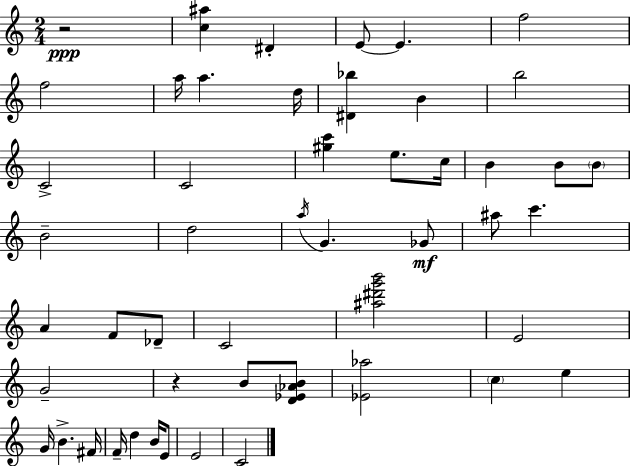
X:1
T:
M:2/4
L:1/8
K:C
!ppp!z4 | [c^a]2 .^D2 | E- E3 | f4 |
f4 | a/2 a3 d/2 | [^D_b]2 =B2 | b4 |
!accent!C4 | C4 | [^gc']2 e3/2 c/2 | B2 B B |
!tenuto!B4 | d4 | {/a/2} G3 !mf!_G | ^a c'3 |
A2 F !tenuto!_D | C4 | [^a^d'g'b']4 | E4 |
!tenuto!G4 | z2 B [D_E_AB] | [_E_a]4 | c2 e2 |
G/2 !accent!B3 ^F/2 | !tenuto!F/2 d2 B/2 E | E4 | C4 |]